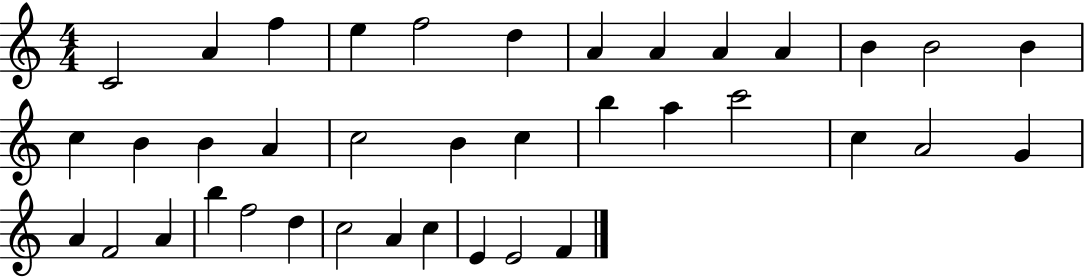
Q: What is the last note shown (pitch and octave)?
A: F4